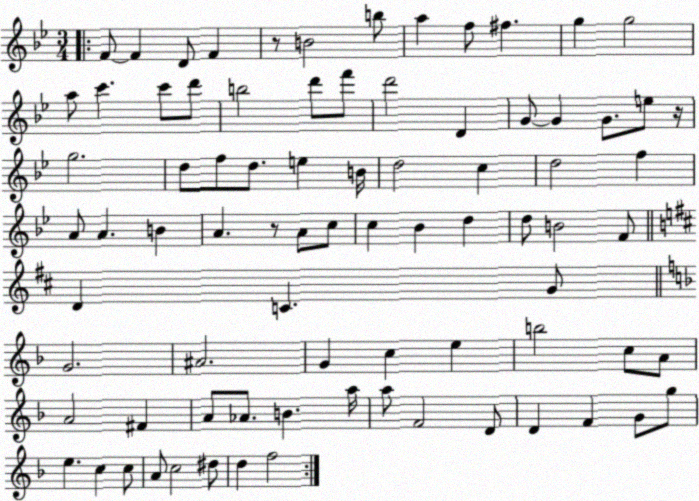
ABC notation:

X:1
T:
M:3/4
L:1/8
K:Bb
|: F- F2 D F2 | z =B4 =b | a2 f ^f3 | g2 g4 |
a c'3 c' d' | =b4 d' f' | d'4 D2 | G- G2 G3/2 =e z/2 |
g6 | d f d3/2 =e2 =B/2 | d4 c2 | d4 f2 |
A A3 =B2 | A3 z A c | c2 B2 d2 | d =B4 F ||
K:D
D2 =C3 G ||
K:Dm
G6 | ^A6 | G2 c2 e2 | =b4 c A |
A4 ^F2 | A _A3/2 =B3 =a/2 | a F4 D | D2 F2 G g |
e3 c2 c | A c4 ^d | d2 f4 :|